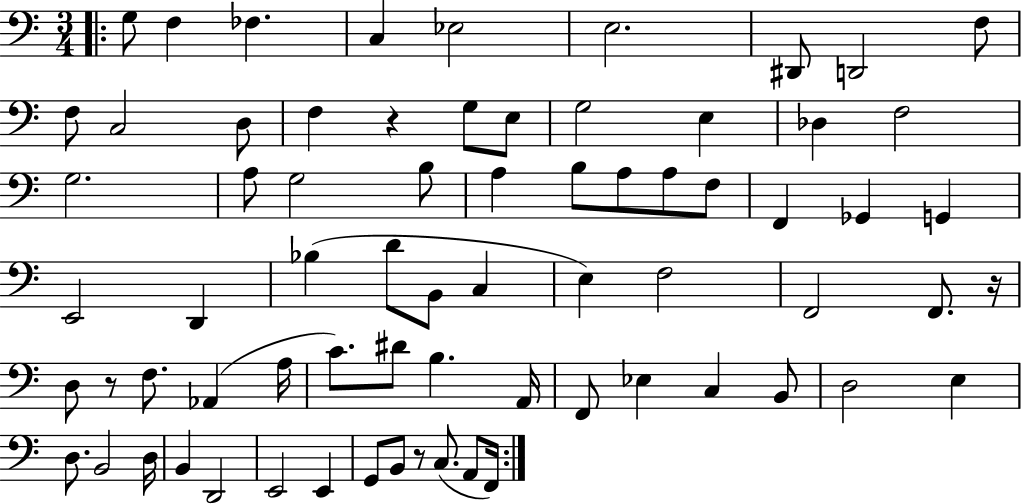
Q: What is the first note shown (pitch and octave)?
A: G3